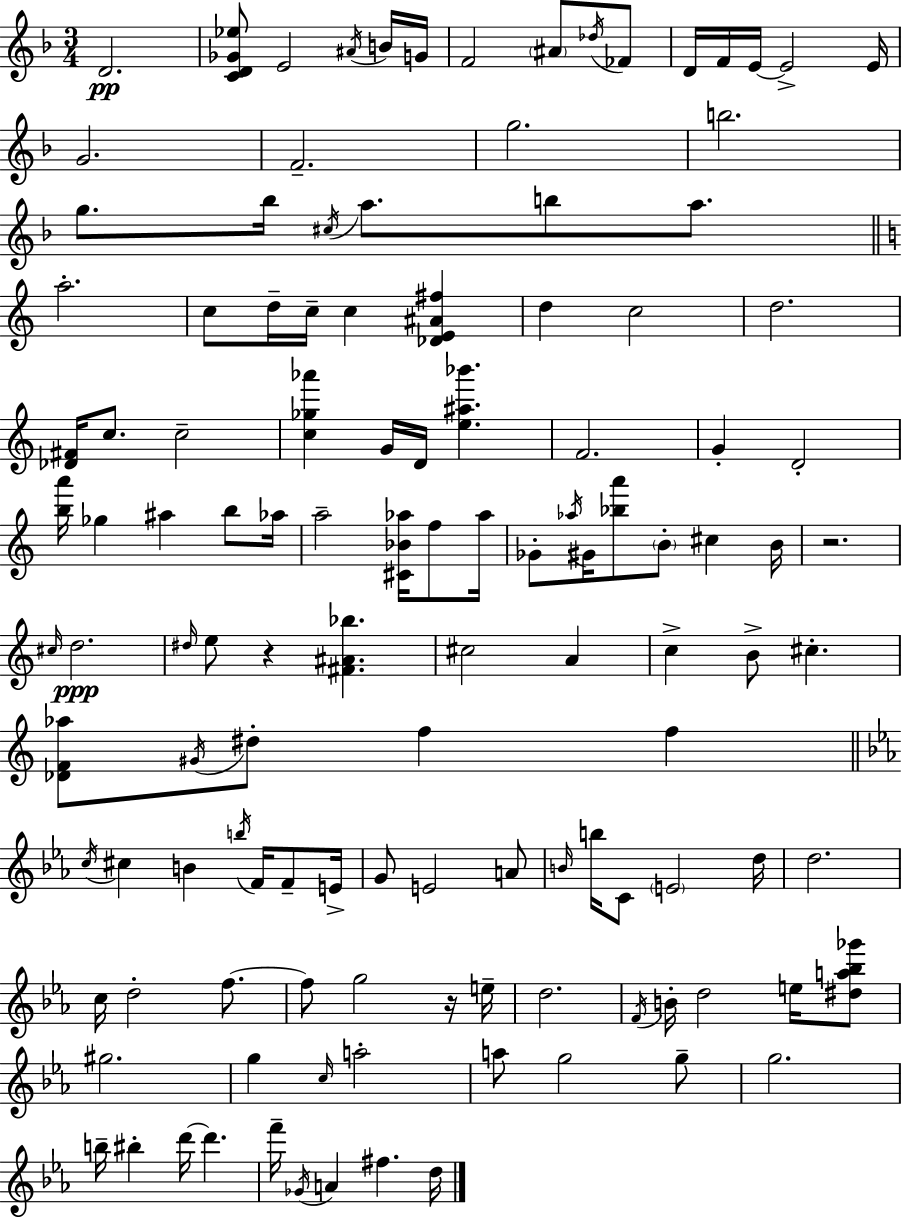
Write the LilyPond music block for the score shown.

{
  \clef treble
  \numericTimeSignature
  \time 3/4
  \key d \minor
  d'2.\pp | <c' d' ges' ees''>8 e'2 \acciaccatura { ais'16 } b'16 g'16 | f'2 \parenthesize ais'8 \acciaccatura { des''16 } fes'8 | d'16 f'16 e'16~ e'2-> e'16 | \break g'2. | f'2.-- | g''2. | b''2. | \break g''8. bes''16 \acciaccatura { cis''16 } a''8. b''8 a''8. | \bar "||" \break \key c \major a''2.-. | c''8 d''16-- c''16-- c''4 <des' e' ais' fis''>4 | d''4 c''2 | d''2. | \break <des' fis'>16 c''8. c''2-- | <c'' ges'' aes'''>4 g'16 d'16 <e'' ais'' bes'''>4. | f'2. | g'4-. d'2-. | \break <b'' a'''>16 ges''4 ais''4 b''8 aes''16 | a''2-- <cis' bes' aes''>16 f''8 aes''16 | ges'8-. \acciaccatura { aes''16 } gis'16 <bes'' a'''>8 \parenthesize b'8-. cis''4 b'16 | r2. | \break \grace { cis''16 }\ppp d''2. | \grace { dis''16 } e''8 r4 <fis' ais' bes''>4. | cis''2 a'4 | c''4-> b'8-> cis''4.-. | \break <des' f' aes''>8 \acciaccatura { gis'16 } dis''8-. f''4 f''4 | \bar "||" \break \key ees \major \acciaccatura { c''16 } cis''4 b'4 \acciaccatura { b''16 } f'16 f'8-- e'16-> | g'8 e'2 a'8 | \grace { b'16 } b''16 c'8 \parenthesize e'2 d''16 | d''2. | \break c''16 d''2-. f''8.~ | f''8 g''2 r16 e''16-- | d''2. | \acciaccatura { f'16 } b'16-. d''2 e''16 <dis'' a'' bes'' ges'''>8 | \break gis''2. | g''4 \grace { c''16 } a''2-. | a''8 g''2 g''8-- | g''2. | \break b''16-- bis''4-. d'''16~ d'''4. | f'''16-- \acciaccatura { ges'16 } a'4 fis''4. d''16 | \bar "|."
}